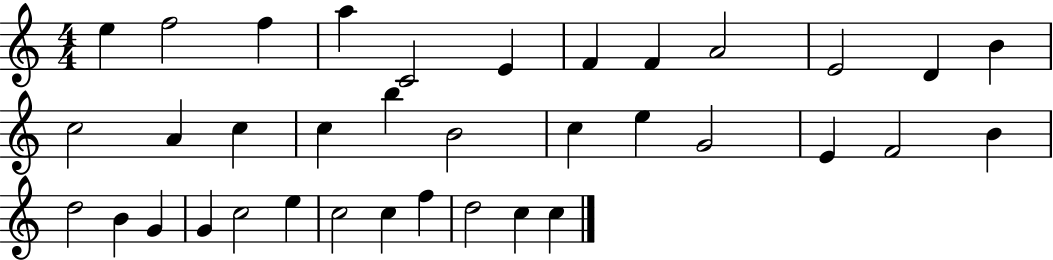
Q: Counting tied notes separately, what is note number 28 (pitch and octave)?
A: G4